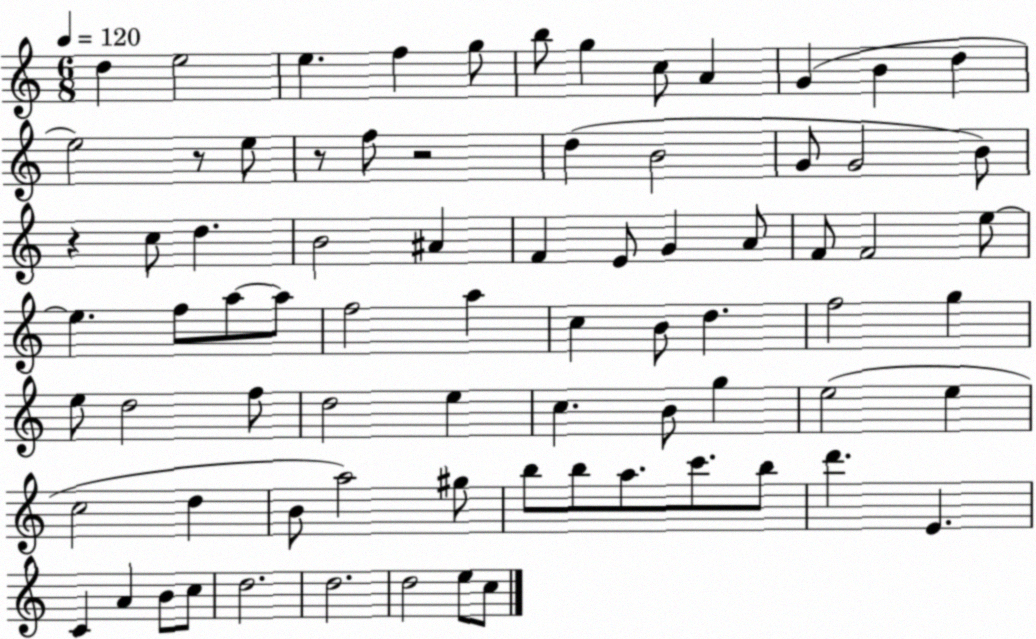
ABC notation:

X:1
T:
M:6/8
L:1/8
Q:1/4=120
K:C
d2 e4 | e3 f2 g | b g2 c A2 | (G2 B2 d2 |
e4) z e | z f z4 | (d2 B4 | G G4 B) |
z2 c d3 | B4 ^A2 | F2 E G2 A | F F4 e- |
e3 f a- a | f4 a2 | c2 B d3 | f4 g2 |
e d4 f | d4 e2 | c3 B g2 | (e4 e2 |
c4 d2 | B a4) ^g | b b a3/2 c'3/2 b | d'3 E3 |
C2 A2 B c | d6 | d6 | d4 e c |]